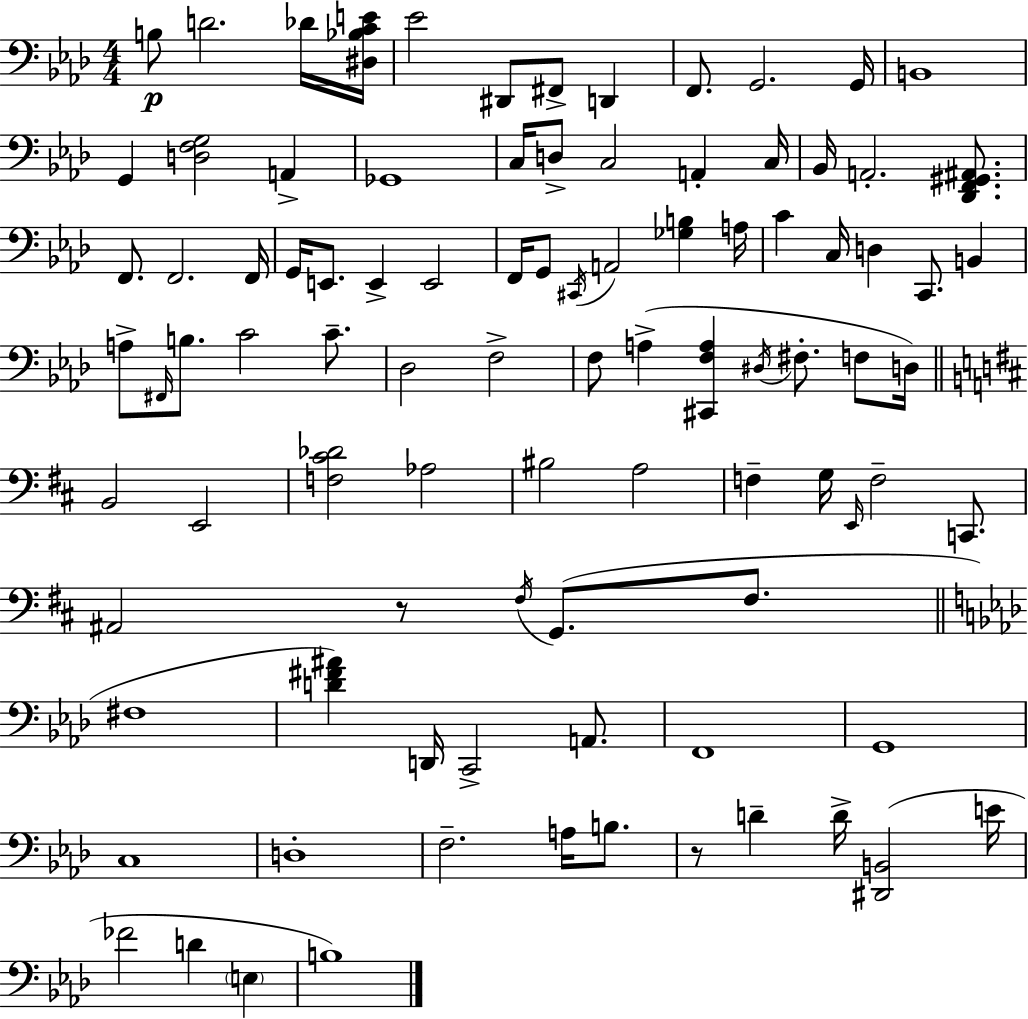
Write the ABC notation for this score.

X:1
T:
M:4/4
L:1/8
K:Ab clef=bass
!p!=B, =D6 _D/2 [^D,_B,C=E]/2 | E4 ^D,, !accent!^F,, =D,,2 | F,,3/2 G,,6 G,,/2 | =B,,8 |
G,,2 [=D,F,G,]4 !accent!=A,,2 | _G,,8 | C,/2 !accent!=D, C,4 .=A,,2 C,/2 | B,,/2 .=A,,6 [D,,F,,^G,,^A,,]3/2 |
F,,3/2 F,,6 F,,/2 | G,,/2 =E,,3/2 !accent!=E,,2 =E,,4 | F,,/2 G,, {/^C,,/2} =A,,4 [_G,=B,]2 =A,/2 | C2 C,/2 =D,2 C,,3/2 =B,,2 |
!accent!=A, {^F,,/2} =B,3/2 C4 !tenuto!C3/2 | D,4 !accent!F,4 | F, (!accent!=A,2 [^C,,F,=A,]2 {/^D,/2} .^F,3/2 =F, =D,/2) ||
K:D clef=bass
B,,4 E,,4 | [=F,C_D]4 _A,4 | ^B,4 A,4 | !tenuto!=F,2 G,/2 {E,,/2} !tenuto!=F,4 =C,,3/2 |
^A,,4 z {/F,/2} (G,,3/2 F,3/2 ||
K:Fm clef=bass
^F,8 | [=D^F^A]2) =D,,/2 !accent!C,,4 =A,,3/2 | F,,8 | G,,8 |
C,8 | .=D,8 | !tenuto!F,6 =A,/2 =B,3/2 | z !tenuto!=D2 !accent!=D/2 ([^D,,=B,,]4 =E/2 |
_F4 =D2 =E,2 | =B,8) |]